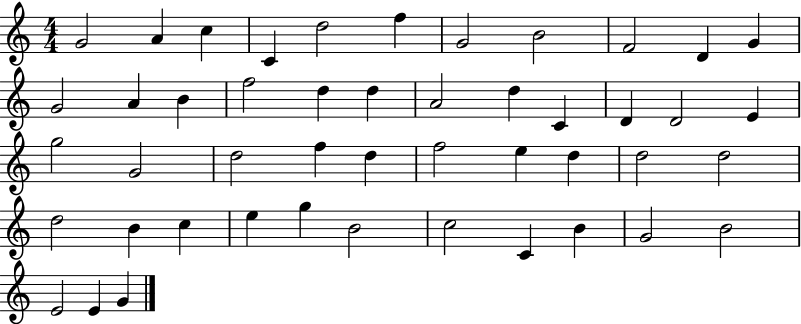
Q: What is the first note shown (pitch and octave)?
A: G4